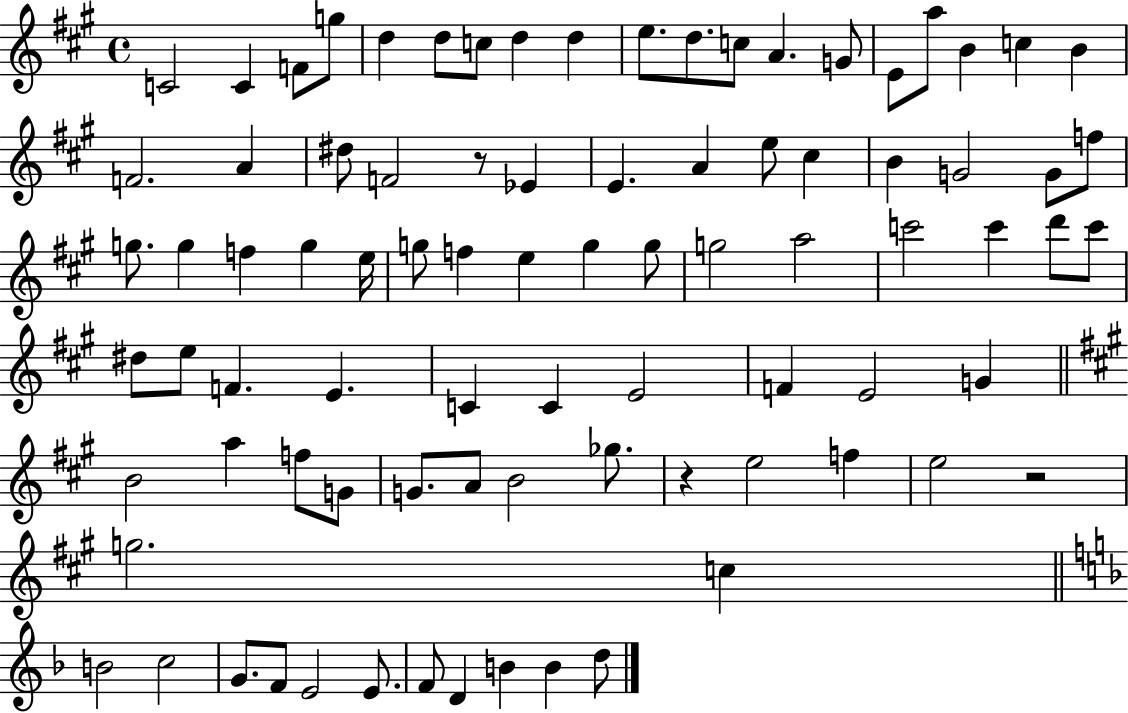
{
  \clef treble
  \time 4/4
  \defaultTimeSignature
  \key a \major
  c'2 c'4 f'8 g''8 | d''4 d''8 c''8 d''4 d''4 | e''8. d''8. c''8 a'4. g'8 | e'8 a''8 b'4 c''4 b'4 | \break f'2. a'4 | dis''8 f'2 r8 ees'4 | e'4. a'4 e''8 cis''4 | b'4 g'2 g'8 f''8 | \break g''8. g''4 f''4 g''4 e''16 | g''8 f''4 e''4 g''4 g''8 | g''2 a''2 | c'''2 c'''4 d'''8 c'''8 | \break dis''8 e''8 f'4. e'4. | c'4 c'4 e'2 | f'4 e'2 g'4 | \bar "||" \break \key a \major b'2 a''4 f''8 g'8 | g'8. a'8 b'2 ges''8. | r4 e''2 f''4 | e''2 r2 | \break g''2. c''4 | \bar "||" \break \key f \major b'2 c''2 | g'8. f'8 e'2 e'8. | f'8 d'4 b'4 b'4 d''8 | \bar "|."
}